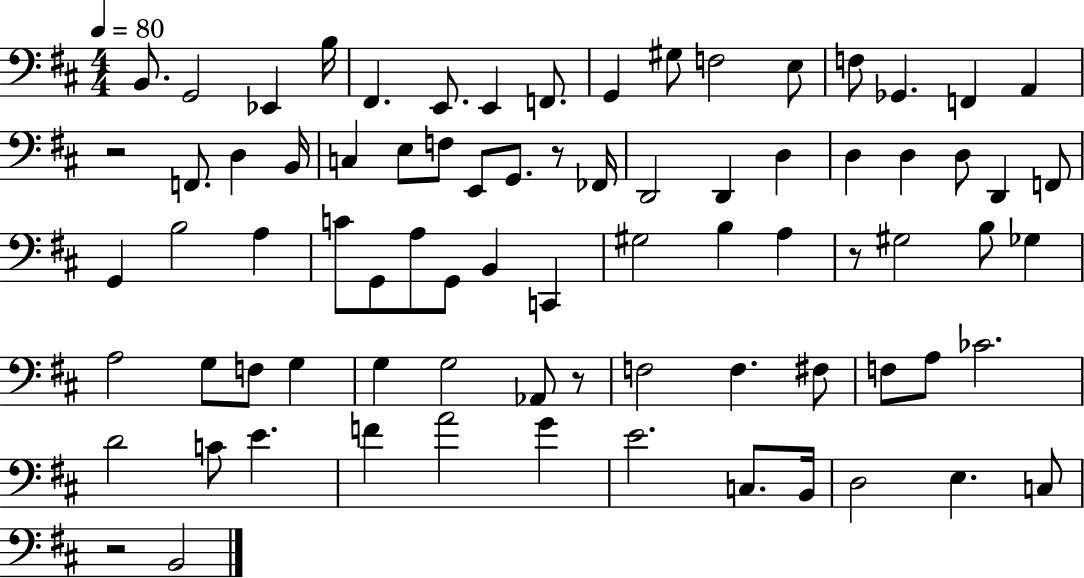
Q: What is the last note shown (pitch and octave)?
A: B2